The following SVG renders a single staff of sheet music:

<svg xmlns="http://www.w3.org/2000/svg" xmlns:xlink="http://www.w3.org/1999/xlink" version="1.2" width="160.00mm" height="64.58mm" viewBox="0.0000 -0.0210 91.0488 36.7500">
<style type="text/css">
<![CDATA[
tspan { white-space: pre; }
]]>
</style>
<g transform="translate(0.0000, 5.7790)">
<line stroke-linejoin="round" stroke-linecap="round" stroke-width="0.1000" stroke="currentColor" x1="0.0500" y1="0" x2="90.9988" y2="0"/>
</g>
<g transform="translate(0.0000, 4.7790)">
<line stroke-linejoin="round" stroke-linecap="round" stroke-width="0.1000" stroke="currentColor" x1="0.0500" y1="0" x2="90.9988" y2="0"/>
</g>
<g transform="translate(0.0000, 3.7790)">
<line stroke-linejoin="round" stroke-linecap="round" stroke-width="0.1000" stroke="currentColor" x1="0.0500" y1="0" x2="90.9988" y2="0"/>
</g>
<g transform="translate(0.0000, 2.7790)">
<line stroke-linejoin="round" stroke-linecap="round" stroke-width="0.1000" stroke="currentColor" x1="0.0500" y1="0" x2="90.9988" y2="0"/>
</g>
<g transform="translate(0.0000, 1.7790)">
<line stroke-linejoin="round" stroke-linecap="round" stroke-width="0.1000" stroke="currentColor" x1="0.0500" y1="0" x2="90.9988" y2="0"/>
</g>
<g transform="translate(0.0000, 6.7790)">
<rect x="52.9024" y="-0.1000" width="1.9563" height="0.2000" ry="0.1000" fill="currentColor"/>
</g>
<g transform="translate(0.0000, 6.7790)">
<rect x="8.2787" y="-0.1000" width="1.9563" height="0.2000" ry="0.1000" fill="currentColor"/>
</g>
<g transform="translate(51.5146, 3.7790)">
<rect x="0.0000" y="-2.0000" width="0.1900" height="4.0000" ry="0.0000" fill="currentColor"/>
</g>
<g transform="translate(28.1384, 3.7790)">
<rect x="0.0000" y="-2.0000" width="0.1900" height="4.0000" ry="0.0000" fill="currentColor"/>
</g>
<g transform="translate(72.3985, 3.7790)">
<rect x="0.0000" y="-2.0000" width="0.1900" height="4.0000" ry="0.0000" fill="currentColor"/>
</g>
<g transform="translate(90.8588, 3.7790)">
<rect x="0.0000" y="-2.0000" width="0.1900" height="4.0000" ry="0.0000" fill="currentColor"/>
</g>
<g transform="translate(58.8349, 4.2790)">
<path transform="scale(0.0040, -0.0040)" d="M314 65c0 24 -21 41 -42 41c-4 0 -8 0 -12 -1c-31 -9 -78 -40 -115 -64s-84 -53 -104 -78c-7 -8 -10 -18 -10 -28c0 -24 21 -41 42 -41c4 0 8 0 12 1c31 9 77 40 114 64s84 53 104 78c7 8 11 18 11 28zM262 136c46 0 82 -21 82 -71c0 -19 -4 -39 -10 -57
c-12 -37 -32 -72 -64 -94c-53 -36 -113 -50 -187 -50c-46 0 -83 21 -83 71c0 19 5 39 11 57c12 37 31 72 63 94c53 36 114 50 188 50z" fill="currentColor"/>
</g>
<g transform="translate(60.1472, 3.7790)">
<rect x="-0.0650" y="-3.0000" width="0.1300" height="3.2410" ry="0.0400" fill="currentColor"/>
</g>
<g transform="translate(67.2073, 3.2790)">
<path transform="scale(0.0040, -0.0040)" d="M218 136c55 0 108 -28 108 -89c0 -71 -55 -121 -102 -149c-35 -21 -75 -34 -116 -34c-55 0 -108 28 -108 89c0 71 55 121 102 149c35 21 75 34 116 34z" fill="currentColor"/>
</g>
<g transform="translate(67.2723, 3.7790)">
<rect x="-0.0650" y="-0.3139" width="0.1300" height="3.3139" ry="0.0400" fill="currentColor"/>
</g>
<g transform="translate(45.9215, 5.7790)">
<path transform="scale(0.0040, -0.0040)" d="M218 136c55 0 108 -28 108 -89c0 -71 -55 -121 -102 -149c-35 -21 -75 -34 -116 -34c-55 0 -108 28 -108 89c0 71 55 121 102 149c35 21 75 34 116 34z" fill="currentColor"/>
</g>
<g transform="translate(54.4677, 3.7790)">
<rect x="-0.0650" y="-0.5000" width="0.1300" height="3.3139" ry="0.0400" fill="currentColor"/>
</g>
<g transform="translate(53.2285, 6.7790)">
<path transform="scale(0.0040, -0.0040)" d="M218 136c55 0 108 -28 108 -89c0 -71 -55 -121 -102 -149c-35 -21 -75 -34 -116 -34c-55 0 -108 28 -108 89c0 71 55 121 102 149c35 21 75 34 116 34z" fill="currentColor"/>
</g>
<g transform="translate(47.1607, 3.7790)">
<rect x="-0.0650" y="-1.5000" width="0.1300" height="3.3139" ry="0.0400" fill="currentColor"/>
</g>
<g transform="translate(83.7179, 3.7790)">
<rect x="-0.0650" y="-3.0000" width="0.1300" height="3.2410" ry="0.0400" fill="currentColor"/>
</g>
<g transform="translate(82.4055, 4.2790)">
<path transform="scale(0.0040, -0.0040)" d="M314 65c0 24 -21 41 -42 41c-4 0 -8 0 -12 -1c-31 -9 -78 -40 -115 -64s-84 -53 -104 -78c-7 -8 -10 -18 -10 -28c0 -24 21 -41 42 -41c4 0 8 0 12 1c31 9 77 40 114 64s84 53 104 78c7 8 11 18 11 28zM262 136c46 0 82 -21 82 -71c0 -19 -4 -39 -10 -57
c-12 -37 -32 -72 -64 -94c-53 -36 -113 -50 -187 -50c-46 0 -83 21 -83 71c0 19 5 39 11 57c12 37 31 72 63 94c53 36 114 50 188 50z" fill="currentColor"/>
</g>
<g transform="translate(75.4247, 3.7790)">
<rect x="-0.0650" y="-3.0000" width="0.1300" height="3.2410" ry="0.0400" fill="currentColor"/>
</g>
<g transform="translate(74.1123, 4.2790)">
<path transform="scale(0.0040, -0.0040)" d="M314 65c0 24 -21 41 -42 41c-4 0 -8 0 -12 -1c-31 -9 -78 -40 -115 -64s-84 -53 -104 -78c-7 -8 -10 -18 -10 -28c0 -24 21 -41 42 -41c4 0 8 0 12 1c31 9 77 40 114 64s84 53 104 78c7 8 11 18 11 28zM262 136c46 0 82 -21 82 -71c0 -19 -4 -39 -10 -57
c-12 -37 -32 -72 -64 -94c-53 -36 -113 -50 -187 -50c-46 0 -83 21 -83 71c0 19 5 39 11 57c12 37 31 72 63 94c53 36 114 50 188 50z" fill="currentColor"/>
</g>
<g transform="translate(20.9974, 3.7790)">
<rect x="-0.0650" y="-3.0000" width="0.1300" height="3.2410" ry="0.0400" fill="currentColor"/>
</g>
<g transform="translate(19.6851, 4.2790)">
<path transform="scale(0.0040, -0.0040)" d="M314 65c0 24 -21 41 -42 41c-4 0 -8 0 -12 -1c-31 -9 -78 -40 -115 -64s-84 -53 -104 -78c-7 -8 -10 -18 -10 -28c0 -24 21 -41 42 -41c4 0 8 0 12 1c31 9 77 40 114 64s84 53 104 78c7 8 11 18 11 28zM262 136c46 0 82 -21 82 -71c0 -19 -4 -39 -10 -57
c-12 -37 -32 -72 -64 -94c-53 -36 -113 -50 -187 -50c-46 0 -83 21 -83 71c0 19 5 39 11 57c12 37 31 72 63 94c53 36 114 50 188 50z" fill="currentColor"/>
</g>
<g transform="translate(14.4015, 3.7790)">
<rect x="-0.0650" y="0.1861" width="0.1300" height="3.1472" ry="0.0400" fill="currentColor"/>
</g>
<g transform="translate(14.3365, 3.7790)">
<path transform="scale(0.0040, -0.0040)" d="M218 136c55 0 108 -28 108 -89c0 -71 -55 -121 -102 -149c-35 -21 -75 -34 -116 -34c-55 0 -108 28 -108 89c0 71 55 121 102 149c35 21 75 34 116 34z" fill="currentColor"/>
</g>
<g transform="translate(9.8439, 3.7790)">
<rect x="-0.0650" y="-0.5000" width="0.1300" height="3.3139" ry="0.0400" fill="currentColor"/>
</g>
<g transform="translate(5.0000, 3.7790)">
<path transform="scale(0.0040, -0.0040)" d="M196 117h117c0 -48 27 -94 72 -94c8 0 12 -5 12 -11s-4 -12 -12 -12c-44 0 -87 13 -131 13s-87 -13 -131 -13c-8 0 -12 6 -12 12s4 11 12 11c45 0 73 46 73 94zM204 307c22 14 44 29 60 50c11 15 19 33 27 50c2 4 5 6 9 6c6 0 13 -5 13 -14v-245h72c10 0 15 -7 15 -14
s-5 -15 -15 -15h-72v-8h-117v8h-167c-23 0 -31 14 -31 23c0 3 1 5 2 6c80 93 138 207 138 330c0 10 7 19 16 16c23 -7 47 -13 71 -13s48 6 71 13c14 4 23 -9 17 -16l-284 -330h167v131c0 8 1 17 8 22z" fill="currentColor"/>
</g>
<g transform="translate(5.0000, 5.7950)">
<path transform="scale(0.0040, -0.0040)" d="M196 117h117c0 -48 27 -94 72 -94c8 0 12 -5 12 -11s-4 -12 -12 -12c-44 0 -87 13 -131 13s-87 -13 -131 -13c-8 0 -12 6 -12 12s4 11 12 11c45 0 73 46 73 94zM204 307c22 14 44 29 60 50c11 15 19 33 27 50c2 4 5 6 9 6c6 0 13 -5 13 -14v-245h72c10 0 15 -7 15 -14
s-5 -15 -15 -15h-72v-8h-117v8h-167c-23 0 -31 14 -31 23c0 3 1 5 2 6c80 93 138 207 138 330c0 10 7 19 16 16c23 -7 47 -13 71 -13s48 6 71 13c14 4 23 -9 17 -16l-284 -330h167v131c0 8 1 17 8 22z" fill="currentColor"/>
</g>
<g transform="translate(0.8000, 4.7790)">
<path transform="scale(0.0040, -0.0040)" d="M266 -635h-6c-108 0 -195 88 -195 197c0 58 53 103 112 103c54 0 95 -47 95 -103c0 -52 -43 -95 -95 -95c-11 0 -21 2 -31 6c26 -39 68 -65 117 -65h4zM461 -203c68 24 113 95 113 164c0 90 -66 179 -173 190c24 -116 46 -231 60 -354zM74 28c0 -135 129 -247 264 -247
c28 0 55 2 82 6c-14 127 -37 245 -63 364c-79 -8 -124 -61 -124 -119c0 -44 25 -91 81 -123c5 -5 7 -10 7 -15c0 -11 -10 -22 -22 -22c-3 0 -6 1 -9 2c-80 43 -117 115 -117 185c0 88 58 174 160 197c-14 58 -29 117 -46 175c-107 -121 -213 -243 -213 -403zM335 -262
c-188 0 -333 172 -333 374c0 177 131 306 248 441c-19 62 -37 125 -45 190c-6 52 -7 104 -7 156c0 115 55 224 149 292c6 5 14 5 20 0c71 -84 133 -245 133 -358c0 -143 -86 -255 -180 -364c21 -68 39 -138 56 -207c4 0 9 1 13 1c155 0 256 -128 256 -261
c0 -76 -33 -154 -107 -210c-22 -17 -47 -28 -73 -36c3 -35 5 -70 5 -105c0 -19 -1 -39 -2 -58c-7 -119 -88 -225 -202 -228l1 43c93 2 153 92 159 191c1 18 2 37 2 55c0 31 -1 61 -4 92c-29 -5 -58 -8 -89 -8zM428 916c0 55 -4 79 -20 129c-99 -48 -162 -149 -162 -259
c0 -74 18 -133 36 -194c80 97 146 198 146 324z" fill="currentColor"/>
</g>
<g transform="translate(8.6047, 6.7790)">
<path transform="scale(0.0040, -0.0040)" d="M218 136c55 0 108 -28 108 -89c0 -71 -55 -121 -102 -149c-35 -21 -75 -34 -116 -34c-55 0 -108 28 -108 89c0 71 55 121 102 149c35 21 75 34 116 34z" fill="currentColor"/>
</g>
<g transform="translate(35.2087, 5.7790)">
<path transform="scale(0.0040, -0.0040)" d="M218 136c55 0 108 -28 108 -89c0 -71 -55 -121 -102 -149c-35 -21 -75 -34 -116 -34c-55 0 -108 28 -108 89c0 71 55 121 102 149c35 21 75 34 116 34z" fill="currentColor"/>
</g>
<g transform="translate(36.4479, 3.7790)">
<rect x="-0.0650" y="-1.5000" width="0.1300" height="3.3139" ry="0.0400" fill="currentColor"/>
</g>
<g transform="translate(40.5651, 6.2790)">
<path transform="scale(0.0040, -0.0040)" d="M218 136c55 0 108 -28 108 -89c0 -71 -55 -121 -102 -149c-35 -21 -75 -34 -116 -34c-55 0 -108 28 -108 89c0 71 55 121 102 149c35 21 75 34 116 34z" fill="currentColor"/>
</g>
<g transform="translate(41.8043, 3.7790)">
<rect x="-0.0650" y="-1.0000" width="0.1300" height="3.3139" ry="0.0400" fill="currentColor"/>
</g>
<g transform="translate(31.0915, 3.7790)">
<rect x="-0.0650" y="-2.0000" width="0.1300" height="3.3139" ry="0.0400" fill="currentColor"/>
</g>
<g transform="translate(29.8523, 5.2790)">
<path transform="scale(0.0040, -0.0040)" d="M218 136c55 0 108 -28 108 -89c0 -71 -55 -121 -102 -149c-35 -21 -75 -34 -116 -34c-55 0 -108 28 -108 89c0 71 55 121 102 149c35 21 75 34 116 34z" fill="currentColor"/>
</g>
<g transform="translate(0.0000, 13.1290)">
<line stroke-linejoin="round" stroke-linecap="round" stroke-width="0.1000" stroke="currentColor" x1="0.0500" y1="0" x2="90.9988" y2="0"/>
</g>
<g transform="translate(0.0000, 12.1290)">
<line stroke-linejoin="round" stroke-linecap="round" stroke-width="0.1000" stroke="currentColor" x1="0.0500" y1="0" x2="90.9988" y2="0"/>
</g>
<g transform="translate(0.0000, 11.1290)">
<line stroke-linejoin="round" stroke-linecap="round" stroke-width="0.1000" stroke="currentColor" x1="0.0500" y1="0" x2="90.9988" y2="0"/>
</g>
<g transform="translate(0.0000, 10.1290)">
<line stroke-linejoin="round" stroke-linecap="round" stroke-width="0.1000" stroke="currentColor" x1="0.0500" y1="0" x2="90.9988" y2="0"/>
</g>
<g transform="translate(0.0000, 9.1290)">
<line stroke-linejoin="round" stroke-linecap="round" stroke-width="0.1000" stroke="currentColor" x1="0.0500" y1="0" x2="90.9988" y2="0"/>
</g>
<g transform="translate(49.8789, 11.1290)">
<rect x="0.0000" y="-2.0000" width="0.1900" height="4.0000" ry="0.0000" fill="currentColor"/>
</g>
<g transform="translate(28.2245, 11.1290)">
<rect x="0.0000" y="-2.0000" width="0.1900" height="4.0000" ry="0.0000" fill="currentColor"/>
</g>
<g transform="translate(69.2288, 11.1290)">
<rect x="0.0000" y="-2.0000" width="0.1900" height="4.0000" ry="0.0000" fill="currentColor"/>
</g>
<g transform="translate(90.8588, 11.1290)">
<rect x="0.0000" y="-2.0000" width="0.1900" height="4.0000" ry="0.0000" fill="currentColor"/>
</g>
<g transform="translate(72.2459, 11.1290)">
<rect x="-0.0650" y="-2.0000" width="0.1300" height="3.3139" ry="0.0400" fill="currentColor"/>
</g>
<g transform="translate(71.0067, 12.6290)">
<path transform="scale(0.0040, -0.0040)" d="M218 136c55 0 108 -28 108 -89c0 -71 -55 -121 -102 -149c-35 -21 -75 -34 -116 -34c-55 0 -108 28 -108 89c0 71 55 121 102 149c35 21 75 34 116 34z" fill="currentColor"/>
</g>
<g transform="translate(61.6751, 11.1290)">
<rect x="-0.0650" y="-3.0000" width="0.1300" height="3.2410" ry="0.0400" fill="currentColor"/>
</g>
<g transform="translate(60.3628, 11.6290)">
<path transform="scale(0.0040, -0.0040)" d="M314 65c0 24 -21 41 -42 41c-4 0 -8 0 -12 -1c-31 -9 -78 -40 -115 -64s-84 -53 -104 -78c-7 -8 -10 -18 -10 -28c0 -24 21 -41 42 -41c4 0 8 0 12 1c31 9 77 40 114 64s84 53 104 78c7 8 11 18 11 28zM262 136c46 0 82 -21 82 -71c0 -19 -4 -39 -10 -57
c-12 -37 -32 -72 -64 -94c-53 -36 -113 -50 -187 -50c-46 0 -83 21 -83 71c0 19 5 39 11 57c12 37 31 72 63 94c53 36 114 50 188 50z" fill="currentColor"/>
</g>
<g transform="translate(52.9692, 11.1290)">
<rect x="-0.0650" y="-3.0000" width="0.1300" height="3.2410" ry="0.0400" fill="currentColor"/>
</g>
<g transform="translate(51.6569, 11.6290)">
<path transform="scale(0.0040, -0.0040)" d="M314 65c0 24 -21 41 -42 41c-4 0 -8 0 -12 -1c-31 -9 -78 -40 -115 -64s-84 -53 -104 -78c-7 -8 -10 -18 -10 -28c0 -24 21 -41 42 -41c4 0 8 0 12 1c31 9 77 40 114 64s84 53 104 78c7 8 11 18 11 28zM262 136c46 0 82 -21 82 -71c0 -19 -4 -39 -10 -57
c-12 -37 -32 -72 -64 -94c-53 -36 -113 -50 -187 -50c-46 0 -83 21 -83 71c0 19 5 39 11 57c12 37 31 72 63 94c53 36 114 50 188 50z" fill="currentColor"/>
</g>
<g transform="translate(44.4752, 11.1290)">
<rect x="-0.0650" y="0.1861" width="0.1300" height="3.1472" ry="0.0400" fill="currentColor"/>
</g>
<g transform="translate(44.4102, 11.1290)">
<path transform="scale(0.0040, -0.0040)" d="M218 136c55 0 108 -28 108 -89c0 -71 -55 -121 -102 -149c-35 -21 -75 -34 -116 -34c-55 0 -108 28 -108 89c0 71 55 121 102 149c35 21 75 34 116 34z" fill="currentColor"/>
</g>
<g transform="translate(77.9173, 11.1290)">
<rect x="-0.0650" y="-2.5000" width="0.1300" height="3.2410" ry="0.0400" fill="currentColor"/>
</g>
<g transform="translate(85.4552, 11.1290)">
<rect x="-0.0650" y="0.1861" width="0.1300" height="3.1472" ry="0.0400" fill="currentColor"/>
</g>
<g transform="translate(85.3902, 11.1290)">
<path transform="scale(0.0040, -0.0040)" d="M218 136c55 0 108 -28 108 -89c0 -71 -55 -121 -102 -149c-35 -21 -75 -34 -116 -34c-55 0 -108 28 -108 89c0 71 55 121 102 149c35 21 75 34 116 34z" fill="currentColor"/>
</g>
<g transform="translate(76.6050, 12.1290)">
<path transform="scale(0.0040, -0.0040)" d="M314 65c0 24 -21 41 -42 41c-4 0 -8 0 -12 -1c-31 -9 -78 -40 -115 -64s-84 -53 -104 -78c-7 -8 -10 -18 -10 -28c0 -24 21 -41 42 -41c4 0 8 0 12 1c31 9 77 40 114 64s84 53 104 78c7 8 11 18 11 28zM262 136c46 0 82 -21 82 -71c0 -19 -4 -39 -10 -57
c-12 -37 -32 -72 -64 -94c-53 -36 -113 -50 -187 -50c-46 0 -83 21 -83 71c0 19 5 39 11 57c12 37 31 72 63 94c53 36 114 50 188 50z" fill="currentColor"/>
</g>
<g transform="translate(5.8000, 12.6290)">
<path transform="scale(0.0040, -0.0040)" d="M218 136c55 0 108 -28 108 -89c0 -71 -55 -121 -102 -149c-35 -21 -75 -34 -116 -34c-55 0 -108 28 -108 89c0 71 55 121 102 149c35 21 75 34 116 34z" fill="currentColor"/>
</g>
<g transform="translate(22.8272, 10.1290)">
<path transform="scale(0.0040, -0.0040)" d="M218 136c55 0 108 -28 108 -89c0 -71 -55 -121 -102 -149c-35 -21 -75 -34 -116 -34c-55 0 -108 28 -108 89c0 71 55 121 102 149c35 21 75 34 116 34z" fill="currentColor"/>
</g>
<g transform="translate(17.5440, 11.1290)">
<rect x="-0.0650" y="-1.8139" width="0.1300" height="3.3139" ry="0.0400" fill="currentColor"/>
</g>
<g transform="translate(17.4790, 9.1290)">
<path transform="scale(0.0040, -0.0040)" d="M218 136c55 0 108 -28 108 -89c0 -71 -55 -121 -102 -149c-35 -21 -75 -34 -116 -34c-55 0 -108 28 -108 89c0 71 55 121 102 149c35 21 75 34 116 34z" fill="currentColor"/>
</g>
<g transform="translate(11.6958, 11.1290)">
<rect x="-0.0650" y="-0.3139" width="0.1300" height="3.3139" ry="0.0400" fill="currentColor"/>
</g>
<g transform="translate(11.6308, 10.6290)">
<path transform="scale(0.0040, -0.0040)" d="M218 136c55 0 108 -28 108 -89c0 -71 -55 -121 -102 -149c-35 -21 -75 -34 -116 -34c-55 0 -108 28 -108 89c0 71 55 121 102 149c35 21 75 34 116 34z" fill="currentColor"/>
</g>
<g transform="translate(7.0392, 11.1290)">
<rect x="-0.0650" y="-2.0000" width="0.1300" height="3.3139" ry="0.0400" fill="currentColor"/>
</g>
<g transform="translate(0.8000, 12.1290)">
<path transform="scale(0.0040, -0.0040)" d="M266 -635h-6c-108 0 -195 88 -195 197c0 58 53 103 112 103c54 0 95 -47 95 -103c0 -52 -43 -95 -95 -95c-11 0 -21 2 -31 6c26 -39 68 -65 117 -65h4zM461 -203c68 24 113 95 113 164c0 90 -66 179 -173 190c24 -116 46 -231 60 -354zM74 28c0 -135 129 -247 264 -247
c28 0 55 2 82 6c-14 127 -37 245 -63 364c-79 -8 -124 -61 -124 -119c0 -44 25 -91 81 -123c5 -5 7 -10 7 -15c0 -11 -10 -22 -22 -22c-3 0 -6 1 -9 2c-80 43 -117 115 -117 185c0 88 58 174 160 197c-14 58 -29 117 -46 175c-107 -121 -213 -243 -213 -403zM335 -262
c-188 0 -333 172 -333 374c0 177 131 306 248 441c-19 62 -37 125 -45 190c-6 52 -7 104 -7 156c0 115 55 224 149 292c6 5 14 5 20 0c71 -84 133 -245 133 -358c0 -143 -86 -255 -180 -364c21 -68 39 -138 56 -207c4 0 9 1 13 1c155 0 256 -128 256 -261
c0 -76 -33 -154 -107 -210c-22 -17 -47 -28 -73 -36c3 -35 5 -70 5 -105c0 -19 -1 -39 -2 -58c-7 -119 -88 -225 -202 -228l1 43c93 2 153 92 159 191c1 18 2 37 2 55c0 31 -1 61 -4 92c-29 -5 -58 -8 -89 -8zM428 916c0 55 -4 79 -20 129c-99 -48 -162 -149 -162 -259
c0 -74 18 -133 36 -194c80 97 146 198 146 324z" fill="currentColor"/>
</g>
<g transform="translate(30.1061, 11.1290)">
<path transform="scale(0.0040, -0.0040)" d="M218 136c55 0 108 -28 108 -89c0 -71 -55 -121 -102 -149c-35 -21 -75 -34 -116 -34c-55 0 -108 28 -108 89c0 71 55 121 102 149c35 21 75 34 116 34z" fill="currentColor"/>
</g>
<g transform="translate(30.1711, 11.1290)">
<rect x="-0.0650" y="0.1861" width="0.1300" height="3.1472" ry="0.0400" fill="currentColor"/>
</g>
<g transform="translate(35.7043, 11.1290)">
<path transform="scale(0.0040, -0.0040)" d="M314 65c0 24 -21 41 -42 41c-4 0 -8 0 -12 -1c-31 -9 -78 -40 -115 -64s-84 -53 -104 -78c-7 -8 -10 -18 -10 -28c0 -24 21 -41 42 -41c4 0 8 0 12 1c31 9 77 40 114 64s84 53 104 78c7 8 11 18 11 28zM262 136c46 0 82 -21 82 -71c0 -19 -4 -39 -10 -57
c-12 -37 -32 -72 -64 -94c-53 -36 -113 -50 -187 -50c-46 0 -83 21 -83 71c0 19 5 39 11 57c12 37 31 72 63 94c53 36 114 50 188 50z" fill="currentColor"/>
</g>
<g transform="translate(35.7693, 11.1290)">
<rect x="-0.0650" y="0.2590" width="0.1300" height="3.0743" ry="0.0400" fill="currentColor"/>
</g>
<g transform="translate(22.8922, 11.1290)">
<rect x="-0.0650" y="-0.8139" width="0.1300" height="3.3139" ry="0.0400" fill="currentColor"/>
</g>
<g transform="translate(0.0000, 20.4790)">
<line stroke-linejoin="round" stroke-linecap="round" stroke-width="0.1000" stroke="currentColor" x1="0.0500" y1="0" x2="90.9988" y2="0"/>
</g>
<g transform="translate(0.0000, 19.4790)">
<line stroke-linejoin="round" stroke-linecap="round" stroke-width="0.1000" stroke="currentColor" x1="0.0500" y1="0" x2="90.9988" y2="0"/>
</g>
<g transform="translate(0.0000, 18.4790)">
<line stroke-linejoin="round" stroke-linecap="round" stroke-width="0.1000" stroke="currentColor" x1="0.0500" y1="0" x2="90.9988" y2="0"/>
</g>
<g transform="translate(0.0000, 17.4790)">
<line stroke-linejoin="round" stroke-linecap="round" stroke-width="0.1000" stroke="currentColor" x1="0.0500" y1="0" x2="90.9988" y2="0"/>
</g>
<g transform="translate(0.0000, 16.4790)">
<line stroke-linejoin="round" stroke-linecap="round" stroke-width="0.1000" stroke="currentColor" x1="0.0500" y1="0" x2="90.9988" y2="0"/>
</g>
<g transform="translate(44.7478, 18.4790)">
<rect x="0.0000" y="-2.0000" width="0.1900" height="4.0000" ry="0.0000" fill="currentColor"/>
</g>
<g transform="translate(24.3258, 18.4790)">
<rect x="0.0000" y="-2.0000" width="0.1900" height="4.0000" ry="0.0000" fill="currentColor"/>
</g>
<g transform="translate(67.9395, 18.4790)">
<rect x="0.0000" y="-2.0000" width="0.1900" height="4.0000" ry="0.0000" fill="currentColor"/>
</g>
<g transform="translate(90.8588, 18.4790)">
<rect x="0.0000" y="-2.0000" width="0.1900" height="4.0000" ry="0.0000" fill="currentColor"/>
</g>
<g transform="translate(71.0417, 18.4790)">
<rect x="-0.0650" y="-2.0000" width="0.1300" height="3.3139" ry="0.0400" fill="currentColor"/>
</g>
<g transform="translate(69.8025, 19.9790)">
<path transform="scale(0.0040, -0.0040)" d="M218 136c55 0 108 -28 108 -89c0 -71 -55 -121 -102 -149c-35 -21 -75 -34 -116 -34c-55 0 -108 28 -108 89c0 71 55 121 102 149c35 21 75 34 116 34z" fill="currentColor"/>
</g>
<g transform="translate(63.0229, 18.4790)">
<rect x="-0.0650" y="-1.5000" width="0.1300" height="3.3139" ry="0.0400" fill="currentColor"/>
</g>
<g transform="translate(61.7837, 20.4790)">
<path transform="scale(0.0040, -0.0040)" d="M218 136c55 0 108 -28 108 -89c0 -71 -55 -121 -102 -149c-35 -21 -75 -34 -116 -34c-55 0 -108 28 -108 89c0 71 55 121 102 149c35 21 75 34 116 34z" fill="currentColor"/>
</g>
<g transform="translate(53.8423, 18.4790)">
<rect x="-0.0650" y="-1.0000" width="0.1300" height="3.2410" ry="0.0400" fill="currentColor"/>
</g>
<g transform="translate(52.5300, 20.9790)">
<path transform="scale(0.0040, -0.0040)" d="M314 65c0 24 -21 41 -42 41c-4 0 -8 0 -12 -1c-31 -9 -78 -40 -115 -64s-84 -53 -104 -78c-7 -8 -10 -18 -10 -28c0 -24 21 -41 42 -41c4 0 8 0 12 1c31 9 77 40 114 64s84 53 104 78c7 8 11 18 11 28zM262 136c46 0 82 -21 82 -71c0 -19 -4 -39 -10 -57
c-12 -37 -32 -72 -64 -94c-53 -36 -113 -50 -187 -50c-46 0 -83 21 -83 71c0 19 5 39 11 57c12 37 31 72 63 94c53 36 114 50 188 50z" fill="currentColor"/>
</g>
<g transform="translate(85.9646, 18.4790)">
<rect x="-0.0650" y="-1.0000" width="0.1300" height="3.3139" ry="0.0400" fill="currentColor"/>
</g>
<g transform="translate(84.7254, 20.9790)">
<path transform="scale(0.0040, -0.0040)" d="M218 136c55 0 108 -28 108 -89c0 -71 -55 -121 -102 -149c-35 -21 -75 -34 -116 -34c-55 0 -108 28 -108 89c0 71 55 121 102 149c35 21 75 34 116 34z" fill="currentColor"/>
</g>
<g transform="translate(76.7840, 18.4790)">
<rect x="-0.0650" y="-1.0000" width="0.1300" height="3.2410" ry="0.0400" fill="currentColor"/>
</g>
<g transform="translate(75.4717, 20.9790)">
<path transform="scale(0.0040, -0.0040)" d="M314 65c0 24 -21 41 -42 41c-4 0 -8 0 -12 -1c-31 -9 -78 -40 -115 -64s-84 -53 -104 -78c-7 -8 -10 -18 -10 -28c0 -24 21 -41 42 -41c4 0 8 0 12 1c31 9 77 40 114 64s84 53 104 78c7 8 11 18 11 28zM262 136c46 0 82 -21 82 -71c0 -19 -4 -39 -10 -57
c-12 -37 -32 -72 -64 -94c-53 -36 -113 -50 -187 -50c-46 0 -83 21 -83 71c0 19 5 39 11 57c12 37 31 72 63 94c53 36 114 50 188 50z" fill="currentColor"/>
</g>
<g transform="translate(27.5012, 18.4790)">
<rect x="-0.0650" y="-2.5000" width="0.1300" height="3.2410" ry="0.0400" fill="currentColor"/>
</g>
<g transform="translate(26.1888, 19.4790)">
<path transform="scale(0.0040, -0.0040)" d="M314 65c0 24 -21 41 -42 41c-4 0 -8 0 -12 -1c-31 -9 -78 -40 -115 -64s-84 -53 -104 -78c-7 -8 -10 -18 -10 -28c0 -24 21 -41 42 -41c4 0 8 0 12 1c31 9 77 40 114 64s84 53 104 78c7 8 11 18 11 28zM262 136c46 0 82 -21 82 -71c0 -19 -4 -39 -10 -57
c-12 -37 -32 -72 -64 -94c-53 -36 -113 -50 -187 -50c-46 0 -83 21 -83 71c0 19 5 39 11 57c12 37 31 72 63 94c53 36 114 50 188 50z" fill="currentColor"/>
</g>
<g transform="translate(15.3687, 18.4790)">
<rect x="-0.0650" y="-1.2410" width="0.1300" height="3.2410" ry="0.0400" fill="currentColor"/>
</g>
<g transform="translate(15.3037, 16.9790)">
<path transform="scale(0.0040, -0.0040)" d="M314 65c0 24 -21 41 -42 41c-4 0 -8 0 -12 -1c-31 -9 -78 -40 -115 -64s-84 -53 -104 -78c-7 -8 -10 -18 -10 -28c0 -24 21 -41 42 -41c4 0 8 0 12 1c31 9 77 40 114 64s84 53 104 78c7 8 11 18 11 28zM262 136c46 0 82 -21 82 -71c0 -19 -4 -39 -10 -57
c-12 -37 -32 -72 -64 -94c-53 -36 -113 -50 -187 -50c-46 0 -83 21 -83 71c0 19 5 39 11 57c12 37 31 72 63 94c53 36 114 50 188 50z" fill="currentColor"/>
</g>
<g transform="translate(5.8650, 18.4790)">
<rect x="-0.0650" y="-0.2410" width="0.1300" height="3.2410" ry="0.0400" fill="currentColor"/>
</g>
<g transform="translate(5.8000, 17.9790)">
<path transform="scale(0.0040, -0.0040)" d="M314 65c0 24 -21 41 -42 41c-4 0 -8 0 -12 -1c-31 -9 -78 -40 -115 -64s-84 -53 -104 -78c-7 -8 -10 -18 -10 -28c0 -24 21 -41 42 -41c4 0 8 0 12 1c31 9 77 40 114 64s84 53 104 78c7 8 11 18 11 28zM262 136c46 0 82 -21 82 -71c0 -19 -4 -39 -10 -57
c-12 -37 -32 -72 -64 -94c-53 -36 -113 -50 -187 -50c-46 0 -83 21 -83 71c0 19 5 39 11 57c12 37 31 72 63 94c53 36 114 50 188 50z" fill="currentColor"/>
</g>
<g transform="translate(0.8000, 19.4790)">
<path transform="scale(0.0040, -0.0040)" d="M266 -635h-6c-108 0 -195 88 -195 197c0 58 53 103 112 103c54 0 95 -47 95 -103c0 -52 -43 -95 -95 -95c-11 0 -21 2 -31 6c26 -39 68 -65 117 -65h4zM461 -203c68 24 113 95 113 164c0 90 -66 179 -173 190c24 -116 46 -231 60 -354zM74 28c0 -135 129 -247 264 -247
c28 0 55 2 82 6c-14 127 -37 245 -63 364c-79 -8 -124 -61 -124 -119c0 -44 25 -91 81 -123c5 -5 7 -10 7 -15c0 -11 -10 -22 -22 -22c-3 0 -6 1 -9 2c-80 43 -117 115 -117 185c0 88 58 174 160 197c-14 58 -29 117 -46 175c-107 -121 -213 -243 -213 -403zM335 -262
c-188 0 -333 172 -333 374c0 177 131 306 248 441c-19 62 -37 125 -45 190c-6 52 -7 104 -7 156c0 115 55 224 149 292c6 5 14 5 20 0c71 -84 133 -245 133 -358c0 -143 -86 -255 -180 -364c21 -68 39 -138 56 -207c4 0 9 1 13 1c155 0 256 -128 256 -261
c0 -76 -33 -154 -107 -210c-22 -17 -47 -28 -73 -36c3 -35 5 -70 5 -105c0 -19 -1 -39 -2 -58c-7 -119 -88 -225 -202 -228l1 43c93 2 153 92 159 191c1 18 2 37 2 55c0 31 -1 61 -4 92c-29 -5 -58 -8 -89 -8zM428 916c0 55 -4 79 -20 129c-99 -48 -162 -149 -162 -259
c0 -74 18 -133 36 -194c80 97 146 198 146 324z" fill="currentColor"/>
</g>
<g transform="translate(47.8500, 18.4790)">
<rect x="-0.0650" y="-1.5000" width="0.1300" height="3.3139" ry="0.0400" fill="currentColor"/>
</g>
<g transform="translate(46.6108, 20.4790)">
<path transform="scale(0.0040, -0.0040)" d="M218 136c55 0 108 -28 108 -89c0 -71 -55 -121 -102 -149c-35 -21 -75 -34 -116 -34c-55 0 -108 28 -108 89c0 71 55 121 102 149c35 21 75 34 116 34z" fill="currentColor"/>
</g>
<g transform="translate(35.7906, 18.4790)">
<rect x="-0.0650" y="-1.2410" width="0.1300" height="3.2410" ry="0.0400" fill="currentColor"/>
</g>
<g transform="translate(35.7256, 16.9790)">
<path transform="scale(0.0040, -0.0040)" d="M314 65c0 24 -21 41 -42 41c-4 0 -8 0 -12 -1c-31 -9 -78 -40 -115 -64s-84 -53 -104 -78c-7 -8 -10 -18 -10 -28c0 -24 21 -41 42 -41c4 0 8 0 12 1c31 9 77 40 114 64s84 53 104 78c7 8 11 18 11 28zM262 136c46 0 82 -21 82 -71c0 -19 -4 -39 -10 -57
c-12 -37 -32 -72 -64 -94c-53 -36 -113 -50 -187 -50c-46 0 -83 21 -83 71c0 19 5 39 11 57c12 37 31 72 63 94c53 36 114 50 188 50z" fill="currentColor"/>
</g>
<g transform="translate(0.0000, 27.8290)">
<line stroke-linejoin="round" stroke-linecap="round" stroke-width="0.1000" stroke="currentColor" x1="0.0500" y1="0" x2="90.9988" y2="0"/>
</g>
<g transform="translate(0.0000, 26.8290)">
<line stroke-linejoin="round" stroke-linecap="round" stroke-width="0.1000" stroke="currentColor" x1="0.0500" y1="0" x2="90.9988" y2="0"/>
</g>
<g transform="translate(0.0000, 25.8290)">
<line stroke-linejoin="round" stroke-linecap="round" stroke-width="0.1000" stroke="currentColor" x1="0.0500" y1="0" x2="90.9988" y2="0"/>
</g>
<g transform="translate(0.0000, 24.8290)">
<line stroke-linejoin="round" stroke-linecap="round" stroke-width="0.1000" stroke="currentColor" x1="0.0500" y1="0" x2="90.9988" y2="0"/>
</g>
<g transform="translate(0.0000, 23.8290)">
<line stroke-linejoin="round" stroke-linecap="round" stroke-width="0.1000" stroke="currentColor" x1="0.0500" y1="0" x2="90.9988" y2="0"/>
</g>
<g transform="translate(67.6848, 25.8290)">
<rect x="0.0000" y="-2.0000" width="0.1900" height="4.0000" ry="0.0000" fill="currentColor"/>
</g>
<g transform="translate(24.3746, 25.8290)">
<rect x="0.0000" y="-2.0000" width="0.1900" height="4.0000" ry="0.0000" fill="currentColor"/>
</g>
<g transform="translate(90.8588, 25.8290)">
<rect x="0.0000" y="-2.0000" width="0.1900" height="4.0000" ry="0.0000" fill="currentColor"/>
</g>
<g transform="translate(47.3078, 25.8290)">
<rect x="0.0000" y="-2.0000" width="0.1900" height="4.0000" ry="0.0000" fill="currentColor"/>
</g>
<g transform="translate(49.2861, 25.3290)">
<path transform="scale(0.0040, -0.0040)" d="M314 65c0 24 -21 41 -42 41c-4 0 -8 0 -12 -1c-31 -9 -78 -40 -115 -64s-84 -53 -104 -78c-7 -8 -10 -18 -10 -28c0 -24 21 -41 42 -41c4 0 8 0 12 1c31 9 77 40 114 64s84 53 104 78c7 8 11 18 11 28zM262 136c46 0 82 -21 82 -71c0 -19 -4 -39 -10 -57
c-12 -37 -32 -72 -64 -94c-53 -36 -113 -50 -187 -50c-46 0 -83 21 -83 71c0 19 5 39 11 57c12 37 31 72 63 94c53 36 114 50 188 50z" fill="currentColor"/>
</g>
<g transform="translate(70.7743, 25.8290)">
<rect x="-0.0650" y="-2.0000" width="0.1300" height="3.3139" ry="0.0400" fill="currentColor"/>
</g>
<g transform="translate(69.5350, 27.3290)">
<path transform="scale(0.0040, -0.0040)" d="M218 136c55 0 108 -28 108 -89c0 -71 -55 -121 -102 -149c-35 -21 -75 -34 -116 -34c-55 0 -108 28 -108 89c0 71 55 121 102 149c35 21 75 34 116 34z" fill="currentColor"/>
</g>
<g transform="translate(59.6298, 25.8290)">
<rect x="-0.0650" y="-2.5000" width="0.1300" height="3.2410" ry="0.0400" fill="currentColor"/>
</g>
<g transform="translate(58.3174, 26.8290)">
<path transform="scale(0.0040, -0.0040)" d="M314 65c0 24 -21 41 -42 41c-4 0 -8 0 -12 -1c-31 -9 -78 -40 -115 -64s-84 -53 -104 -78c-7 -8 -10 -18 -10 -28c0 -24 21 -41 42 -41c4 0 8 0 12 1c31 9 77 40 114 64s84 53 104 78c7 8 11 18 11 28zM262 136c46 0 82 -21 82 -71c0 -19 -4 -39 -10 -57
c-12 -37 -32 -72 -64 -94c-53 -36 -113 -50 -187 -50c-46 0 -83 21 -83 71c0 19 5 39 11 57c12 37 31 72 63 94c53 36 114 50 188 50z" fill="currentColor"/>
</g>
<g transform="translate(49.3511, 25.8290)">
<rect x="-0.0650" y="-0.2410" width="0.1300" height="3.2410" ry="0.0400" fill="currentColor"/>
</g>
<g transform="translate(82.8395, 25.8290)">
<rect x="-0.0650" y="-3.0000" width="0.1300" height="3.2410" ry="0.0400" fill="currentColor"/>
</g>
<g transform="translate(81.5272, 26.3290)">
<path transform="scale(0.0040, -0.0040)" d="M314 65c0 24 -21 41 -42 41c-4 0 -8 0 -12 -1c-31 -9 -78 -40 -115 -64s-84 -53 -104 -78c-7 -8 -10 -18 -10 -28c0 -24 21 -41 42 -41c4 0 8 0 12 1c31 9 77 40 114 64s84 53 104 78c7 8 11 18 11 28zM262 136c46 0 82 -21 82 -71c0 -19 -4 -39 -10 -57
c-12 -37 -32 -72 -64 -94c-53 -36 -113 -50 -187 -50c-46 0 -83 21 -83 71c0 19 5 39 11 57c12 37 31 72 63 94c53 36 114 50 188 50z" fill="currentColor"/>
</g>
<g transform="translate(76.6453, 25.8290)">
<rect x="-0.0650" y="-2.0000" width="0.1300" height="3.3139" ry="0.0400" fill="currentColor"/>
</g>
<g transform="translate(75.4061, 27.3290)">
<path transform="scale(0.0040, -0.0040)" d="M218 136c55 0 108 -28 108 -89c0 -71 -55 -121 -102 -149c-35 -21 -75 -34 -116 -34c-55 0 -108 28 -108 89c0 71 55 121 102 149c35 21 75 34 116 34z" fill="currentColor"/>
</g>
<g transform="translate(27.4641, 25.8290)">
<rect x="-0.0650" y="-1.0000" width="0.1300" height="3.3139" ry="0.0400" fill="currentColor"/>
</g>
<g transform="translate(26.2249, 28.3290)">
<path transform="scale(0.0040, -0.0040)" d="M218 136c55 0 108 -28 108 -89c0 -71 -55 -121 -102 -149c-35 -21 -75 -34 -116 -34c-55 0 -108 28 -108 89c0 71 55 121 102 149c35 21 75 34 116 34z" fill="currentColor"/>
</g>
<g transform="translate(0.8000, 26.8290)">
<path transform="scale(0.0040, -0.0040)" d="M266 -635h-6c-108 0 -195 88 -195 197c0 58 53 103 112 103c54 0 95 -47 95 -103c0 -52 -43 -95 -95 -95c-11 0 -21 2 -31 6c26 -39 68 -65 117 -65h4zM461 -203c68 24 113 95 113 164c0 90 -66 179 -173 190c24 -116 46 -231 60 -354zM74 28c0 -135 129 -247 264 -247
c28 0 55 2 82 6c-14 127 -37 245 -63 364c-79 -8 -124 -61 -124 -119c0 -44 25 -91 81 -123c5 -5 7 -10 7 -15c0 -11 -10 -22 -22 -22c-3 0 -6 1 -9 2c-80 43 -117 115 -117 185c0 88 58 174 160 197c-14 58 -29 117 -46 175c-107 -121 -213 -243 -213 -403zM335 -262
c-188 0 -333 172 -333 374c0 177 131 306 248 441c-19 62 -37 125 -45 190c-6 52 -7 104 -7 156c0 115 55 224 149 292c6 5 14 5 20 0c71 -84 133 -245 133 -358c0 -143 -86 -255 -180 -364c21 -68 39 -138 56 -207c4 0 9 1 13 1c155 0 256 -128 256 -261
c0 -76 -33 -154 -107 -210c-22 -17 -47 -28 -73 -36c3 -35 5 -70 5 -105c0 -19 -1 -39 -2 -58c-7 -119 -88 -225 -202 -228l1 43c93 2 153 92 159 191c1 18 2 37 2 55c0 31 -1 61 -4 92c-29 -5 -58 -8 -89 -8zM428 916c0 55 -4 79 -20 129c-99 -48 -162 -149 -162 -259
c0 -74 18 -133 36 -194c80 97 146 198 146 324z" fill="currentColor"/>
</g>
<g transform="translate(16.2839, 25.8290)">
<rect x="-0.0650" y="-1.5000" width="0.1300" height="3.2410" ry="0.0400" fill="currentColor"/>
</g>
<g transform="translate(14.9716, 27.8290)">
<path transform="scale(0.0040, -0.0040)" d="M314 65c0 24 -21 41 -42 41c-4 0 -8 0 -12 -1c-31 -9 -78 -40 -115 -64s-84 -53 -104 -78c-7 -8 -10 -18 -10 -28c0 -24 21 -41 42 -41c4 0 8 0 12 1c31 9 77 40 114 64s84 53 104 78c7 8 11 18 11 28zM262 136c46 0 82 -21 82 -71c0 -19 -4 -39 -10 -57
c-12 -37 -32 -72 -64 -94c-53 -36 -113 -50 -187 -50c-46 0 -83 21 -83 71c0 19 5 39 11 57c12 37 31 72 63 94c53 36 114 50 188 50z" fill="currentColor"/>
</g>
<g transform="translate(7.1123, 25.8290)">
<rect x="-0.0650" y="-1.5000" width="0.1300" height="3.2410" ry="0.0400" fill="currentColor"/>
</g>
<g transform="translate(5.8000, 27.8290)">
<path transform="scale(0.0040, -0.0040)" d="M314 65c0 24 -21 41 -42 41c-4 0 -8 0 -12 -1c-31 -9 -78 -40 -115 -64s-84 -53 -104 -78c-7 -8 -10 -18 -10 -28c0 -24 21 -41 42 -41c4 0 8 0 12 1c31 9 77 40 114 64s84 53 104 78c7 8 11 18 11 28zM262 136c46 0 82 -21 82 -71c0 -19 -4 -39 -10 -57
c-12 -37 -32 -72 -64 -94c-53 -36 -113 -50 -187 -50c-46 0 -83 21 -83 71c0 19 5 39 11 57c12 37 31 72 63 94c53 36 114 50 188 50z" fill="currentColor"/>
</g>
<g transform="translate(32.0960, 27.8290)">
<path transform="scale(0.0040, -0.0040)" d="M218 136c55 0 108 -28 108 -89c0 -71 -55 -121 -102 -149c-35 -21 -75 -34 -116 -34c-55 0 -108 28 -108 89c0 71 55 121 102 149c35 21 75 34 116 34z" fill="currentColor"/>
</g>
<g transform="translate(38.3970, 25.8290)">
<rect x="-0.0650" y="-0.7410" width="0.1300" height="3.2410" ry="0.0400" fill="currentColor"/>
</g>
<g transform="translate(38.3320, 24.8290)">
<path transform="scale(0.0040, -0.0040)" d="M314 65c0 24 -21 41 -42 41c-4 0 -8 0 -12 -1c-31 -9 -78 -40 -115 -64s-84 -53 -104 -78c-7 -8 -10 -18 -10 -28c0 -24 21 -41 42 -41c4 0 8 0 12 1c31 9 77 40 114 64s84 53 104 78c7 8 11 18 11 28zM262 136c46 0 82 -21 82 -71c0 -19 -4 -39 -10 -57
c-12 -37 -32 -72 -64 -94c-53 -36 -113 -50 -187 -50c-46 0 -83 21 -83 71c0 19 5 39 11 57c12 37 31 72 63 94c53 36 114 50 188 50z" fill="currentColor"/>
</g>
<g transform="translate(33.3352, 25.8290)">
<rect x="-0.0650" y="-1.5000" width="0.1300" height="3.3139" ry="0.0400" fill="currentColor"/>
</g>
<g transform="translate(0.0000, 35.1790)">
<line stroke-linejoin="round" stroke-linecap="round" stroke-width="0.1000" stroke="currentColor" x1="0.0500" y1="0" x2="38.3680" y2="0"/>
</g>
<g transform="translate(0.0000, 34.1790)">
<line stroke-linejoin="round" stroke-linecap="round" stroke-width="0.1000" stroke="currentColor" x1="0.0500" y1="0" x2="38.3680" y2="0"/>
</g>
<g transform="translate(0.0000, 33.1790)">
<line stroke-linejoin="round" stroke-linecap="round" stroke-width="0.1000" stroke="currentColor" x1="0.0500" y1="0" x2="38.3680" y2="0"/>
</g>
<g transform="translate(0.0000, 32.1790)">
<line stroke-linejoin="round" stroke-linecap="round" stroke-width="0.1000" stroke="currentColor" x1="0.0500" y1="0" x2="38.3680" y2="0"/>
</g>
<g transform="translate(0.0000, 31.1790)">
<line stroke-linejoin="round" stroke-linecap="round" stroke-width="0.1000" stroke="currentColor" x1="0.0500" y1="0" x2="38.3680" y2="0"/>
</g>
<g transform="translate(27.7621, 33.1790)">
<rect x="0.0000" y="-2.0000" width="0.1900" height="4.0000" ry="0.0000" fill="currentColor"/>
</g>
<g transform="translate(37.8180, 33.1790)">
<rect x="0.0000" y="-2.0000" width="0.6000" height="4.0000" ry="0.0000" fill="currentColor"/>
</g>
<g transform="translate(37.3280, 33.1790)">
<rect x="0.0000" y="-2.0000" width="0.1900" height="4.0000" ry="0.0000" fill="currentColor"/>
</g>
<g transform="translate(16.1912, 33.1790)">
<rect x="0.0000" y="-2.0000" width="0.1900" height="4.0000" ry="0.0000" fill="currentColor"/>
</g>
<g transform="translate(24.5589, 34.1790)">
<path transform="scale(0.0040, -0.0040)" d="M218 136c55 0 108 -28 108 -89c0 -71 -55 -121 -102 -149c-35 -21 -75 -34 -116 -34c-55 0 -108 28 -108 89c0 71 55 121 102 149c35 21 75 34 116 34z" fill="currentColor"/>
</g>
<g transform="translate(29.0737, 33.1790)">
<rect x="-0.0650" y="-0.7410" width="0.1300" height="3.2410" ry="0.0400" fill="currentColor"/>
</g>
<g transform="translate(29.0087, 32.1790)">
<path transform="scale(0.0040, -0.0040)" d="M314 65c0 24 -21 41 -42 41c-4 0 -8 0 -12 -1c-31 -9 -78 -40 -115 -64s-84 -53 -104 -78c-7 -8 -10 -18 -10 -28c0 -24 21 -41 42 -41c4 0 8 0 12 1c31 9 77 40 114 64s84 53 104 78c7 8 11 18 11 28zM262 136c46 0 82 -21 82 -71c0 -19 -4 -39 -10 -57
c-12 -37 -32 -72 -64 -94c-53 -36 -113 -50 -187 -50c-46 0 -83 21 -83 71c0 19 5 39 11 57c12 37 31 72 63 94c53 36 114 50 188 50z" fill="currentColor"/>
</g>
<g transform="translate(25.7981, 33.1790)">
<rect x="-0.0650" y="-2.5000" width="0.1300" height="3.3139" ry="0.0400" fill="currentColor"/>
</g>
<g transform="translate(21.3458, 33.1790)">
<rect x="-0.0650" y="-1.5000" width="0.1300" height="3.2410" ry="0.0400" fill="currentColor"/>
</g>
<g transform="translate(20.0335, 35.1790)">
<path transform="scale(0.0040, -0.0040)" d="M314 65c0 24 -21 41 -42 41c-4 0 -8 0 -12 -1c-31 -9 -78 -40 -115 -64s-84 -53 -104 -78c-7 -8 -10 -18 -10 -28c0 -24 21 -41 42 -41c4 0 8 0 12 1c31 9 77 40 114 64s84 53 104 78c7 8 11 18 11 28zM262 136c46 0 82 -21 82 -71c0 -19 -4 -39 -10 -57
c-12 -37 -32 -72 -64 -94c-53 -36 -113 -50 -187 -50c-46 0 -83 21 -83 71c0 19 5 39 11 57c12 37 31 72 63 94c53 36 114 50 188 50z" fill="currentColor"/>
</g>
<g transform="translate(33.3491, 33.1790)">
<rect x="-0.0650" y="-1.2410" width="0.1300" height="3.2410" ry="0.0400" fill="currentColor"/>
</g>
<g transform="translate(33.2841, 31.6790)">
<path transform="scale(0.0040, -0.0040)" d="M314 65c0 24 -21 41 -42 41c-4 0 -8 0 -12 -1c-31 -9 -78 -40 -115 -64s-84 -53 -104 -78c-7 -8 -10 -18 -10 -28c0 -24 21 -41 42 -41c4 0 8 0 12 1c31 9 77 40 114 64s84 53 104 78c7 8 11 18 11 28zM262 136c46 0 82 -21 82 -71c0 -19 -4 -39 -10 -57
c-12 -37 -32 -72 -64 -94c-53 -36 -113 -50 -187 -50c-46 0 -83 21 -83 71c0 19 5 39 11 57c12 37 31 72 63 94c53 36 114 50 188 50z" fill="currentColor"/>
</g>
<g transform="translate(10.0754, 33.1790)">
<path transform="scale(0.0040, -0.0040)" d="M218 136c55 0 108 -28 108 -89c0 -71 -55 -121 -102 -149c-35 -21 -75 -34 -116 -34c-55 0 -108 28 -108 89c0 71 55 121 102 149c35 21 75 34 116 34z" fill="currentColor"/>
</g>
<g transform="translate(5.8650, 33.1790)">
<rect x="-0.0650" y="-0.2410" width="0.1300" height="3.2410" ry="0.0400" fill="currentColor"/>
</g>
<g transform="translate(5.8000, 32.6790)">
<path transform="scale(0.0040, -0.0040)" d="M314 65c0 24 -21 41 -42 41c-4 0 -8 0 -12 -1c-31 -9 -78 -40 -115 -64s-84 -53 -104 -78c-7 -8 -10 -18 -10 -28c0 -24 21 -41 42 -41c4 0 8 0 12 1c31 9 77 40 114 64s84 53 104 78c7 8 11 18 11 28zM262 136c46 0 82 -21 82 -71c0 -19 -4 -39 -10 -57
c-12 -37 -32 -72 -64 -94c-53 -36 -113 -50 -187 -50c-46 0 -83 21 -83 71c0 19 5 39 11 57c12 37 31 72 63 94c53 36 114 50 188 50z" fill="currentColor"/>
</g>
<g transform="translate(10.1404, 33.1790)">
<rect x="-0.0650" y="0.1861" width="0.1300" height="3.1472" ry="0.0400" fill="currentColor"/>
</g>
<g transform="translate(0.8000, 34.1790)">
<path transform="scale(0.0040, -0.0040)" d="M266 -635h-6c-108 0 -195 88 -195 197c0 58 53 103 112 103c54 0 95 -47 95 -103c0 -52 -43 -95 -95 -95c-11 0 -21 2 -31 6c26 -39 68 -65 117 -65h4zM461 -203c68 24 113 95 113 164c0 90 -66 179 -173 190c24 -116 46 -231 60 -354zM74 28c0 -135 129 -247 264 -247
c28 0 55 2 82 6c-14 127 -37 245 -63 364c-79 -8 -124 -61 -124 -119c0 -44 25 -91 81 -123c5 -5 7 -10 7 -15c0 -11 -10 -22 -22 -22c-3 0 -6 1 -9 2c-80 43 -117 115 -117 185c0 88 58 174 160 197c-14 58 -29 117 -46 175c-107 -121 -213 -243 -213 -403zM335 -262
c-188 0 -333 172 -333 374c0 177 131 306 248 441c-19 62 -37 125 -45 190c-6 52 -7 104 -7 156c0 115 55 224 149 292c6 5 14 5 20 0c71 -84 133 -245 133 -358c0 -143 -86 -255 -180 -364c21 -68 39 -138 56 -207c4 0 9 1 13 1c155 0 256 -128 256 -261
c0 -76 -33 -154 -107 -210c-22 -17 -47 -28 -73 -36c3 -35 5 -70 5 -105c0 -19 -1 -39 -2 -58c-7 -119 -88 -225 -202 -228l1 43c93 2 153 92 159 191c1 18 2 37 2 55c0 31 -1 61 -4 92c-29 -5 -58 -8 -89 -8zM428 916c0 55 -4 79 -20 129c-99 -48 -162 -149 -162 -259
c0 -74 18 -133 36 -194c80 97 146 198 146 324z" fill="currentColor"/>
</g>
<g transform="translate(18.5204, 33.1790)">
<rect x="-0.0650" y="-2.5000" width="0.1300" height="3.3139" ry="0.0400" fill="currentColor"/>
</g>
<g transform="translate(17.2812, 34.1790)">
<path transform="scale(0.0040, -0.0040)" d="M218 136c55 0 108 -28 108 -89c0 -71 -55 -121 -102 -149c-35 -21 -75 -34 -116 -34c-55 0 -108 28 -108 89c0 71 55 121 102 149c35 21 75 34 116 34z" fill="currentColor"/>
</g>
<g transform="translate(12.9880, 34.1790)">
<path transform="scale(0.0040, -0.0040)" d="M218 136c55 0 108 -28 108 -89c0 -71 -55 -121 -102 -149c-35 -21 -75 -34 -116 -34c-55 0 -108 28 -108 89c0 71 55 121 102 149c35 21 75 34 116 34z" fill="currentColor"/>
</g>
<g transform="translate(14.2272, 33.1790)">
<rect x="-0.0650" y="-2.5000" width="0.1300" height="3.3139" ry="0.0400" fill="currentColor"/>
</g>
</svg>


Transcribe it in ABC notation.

X:1
T:
M:4/4
L:1/8
K:C
C2 B2 A4 | F2 E2 D2 E2 | C2 A4 c2 | A4 A4 |
F2 c2 f2 d2 | B2 B4 B2 | A4 A4 | F2 G4 B2 |
c4 e4 | G4 e4 | E2 D4 E2 | F2 D4 D2 |
E4 E4 | D2 E2 d4 | c4 G4 | F2 F2 A4 |
c4 B2 G2 | G2 E4 G2 | d4 e4 |]